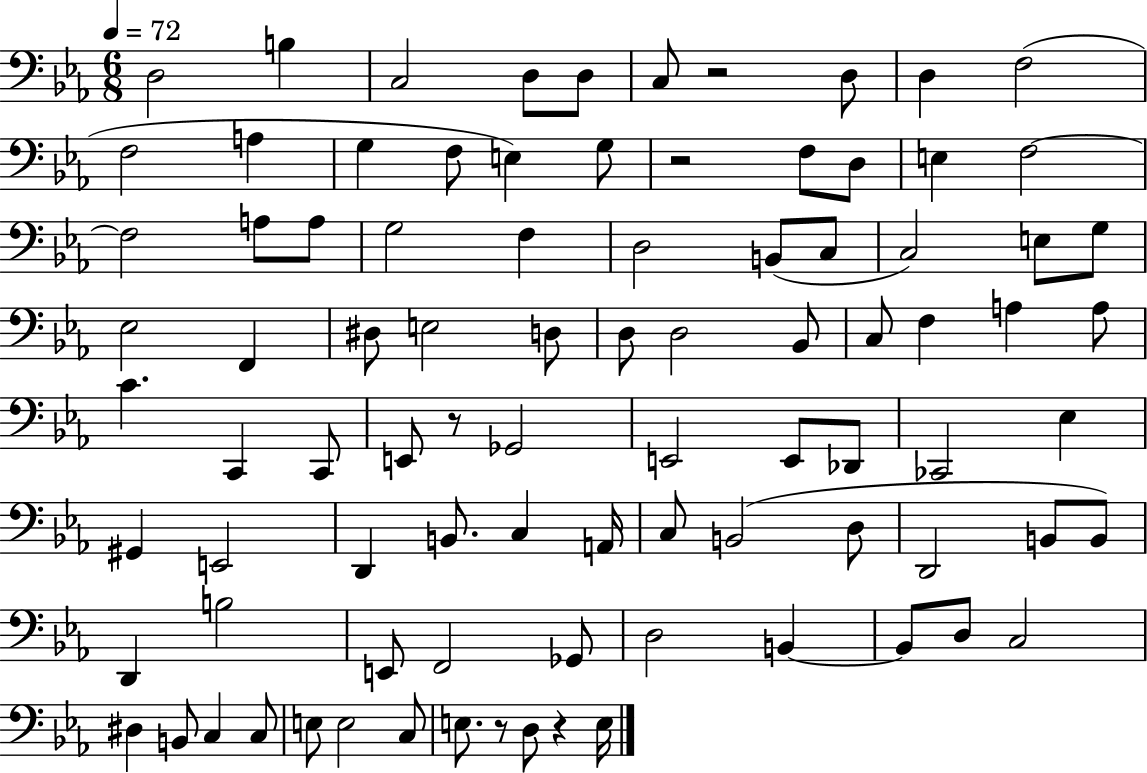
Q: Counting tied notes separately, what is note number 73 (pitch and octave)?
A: D3